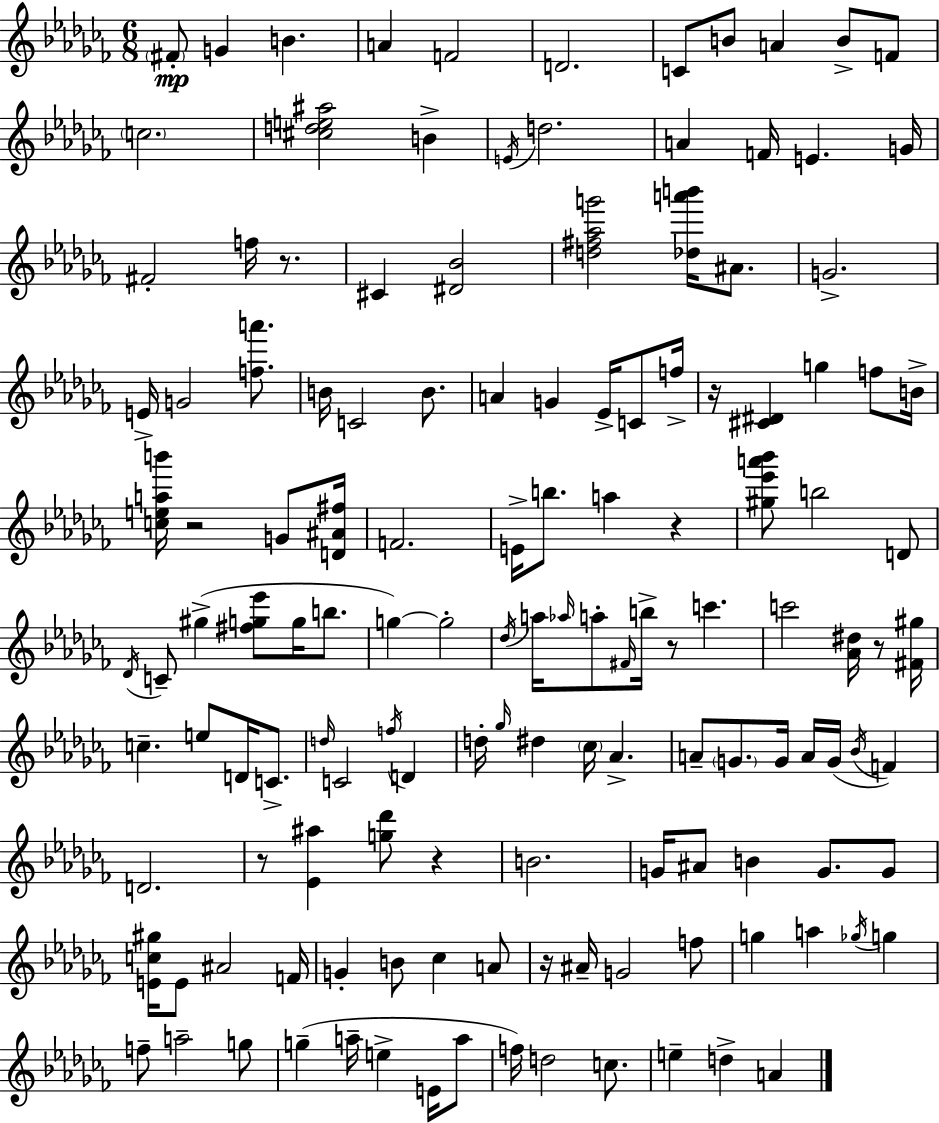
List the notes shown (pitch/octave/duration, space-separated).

F#4/e G4/q B4/q. A4/q F4/h D4/h. C4/e B4/e A4/q B4/e F4/e C5/h. [C#5,D5,E5,A#5]/h B4/q {E4/s} D5/h. A4/q F4/s E4/q. G4/s F#4/h F5/s R/e. C#4/q [D#4,Bb4]/h [D5,F#5,Ab5,G6]/h [Db5,A6,B6]/s A#4/e. G4/h. E4/s G4/h [F5,A6]/e. B4/s C4/h B4/e. A4/q G4/q Eb4/s C4/e F5/s R/s [C#4,D#4]/q G5/q F5/e B4/s [C5,E5,A5,B6]/s R/h G4/e [D4,A#4,F#5]/s F4/h. E4/s B5/e. A5/q R/q [G#5,Eb6,A6,Bb6]/e B5/h D4/e {Db4/s} C4/e G#5/q [F#5,G5,Eb6]/e G5/s B5/e. G5/q G5/h {Db5/s} A5/s {Ab5/s} A5/e {F#4/s} B5/s R/e C6/q. C6/h [Ab4,D#5]/s R/e [F#4,G#5]/s C5/q. E5/e D4/s C4/e. {D5/s} C4/h {F5/s} D4/q D5/s {Gb5/s} D#5/q Cb5/s Ab4/q. A4/e G4/e. G4/s A4/s G4/s {Bb4/s} F4/q D4/h. R/e [Eb4,A#5]/q [G5,Db6]/e R/q B4/h. G4/s A#4/e B4/q G4/e. G4/e [E4,C5,G#5]/s E4/e A#4/h F4/s G4/q B4/e Cb5/q A4/e R/s A#4/s G4/h F5/e G5/q A5/q {Gb5/s} G5/q F5/e A5/h G5/e G5/q A5/s E5/q E4/s A5/e F5/s D5/h C5/e. E5/q D5/q A4/q